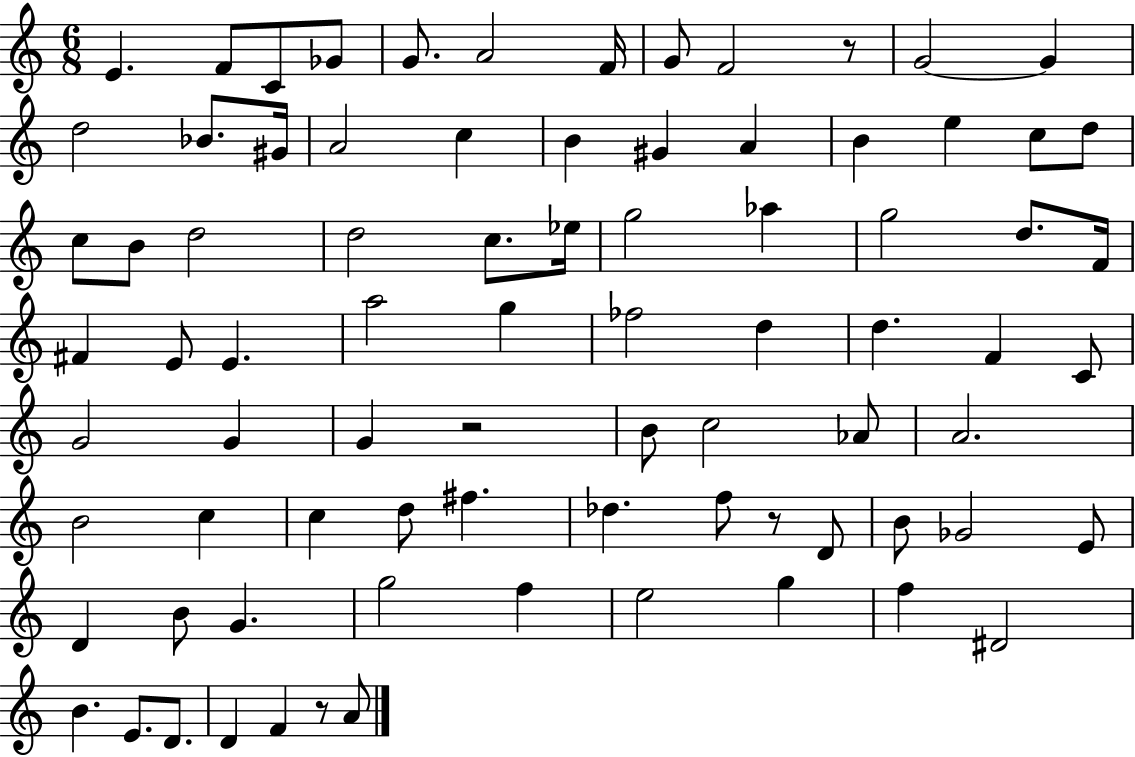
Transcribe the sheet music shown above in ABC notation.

X:1
T:
M:6/8
L:1/8
K:C
E3 F C _G | G3/2 A4 F/2 | G F4 z | G4- G2 |
d4 _B3/2 ^G/2 | A4 c2 | B2 ^G2 A2 | B2 e2 c d |
c B d4 | d4 c3/2 _e/2 | g4 _a2 | g4 d3/2 F/2 |
^F2 E E3 | a4 g2 | _f4 d2 | d3 F2 C |
G4 G2 | G2 z4 | B c4 _A | A6 |
B4 c2 | c2 d ^f3 | _d3 f z =D | B _G4 E |
D2 B G3 | g4 f2 | e4 g2 | f2 ^D4 |
B3 E3/2 D3/2 | D2 F2 z A |]